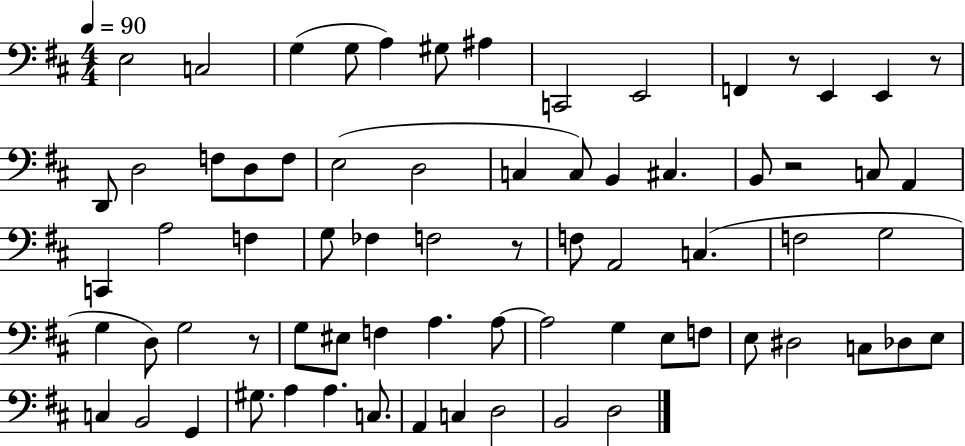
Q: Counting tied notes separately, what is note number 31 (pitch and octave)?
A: Fb3